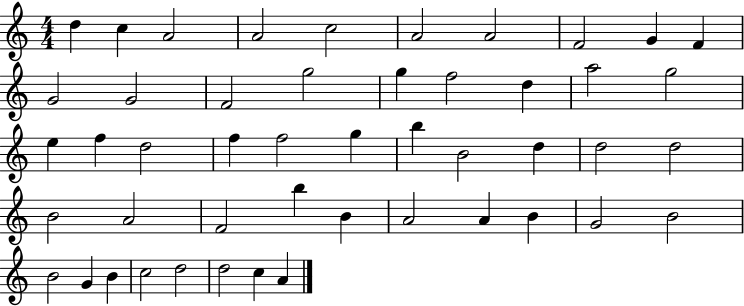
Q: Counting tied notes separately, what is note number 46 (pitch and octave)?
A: D5